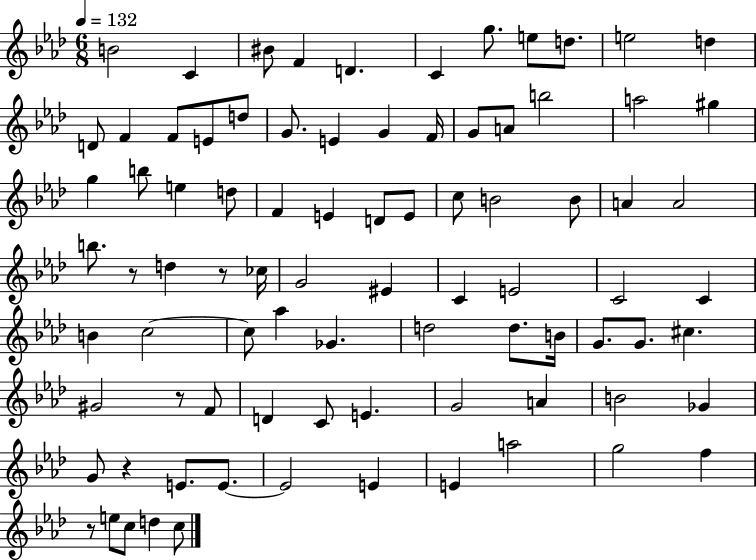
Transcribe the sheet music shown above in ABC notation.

X:1
T:
M:6/8
L:1/8
Q:1/4=132
K:Ab
=B4 C2 | ^B F2 =D3 | C2 g3/2 =e =d3/2 | =e4 =d2 |
=D F2 F =E =d | G3/2 =E2 G2 F/2 | G =A =b4 | =a4 ^g2 |
g2 =b =e2 =d | F2 =E2 =D =E | c =B4 =B | =A2 =A4 |
=b3/2 z =d2 z _c/2 | G4 ^E2 | C2 =E4 | C4 C2 |
=B2 c4- | c a2 _G3 | =d4 =d3/2 =B/2 | G3/2 G3/2 ^c3 |
^G4 z F | =D2 C =E3 | G4 =A2 | =B4 _G2 |
G z2 =E3/2 =E3/2- | =E4 =E2 | =E2 =a4 | g4 f2 |
z =e c =d2 c |]